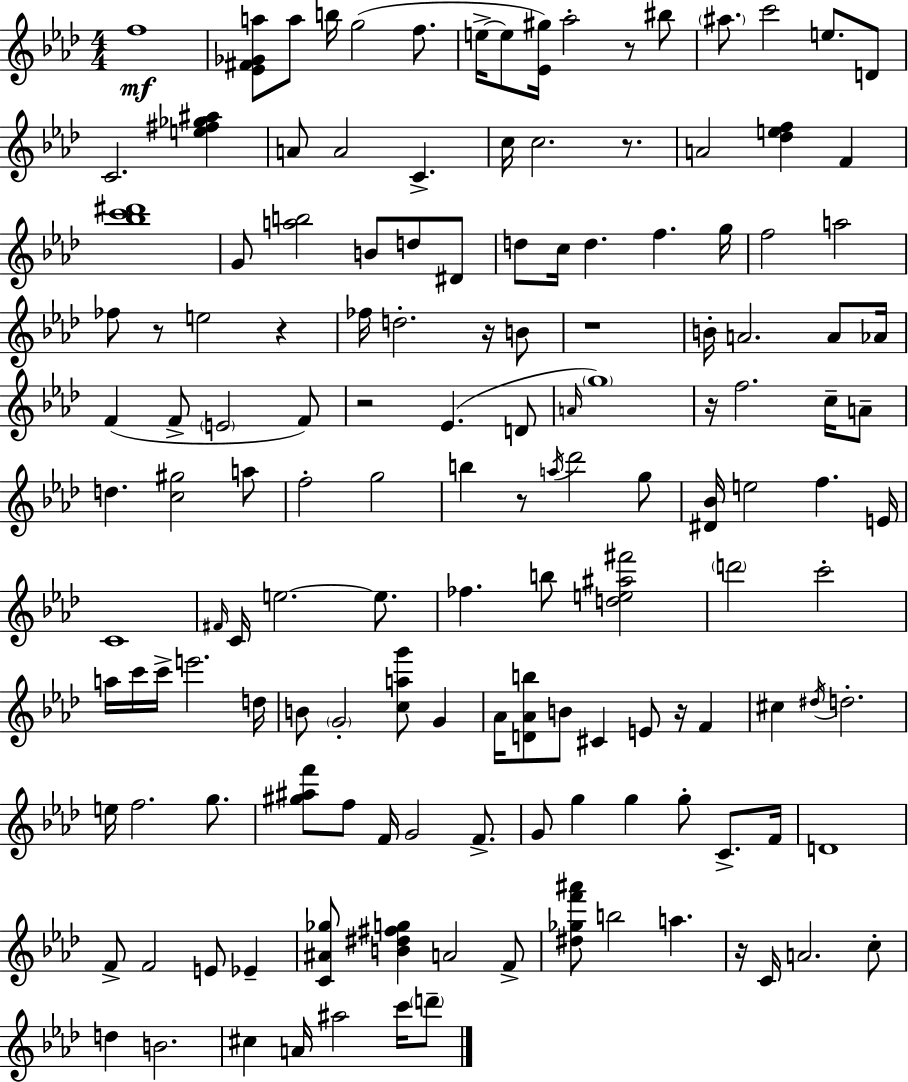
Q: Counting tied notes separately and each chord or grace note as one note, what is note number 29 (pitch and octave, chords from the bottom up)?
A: B4